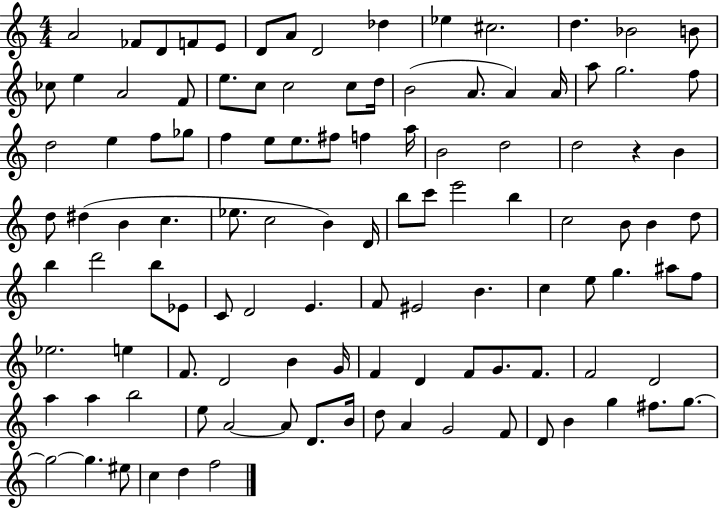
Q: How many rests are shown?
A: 1